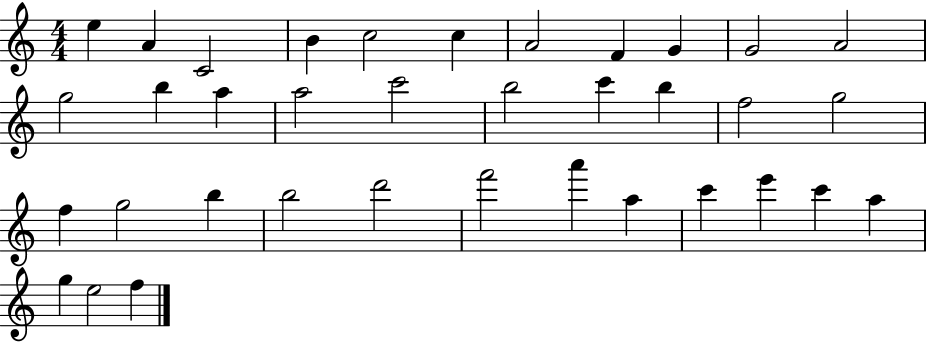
X:1
T:
M:4/4
L:1/8
K:C
e2 A2 C4 | B2 c4 c2 | A4 F2 G2 | G4 A4 |
g4 b2 a2 | a4 c'4 | b4 c'2 b2 | f4 g4 |
f2 g4 b2 | b4 d'4 | f'4 a'2 a2 | c'2 e'2 c'2 a2 |
g2 e4 f2 |]